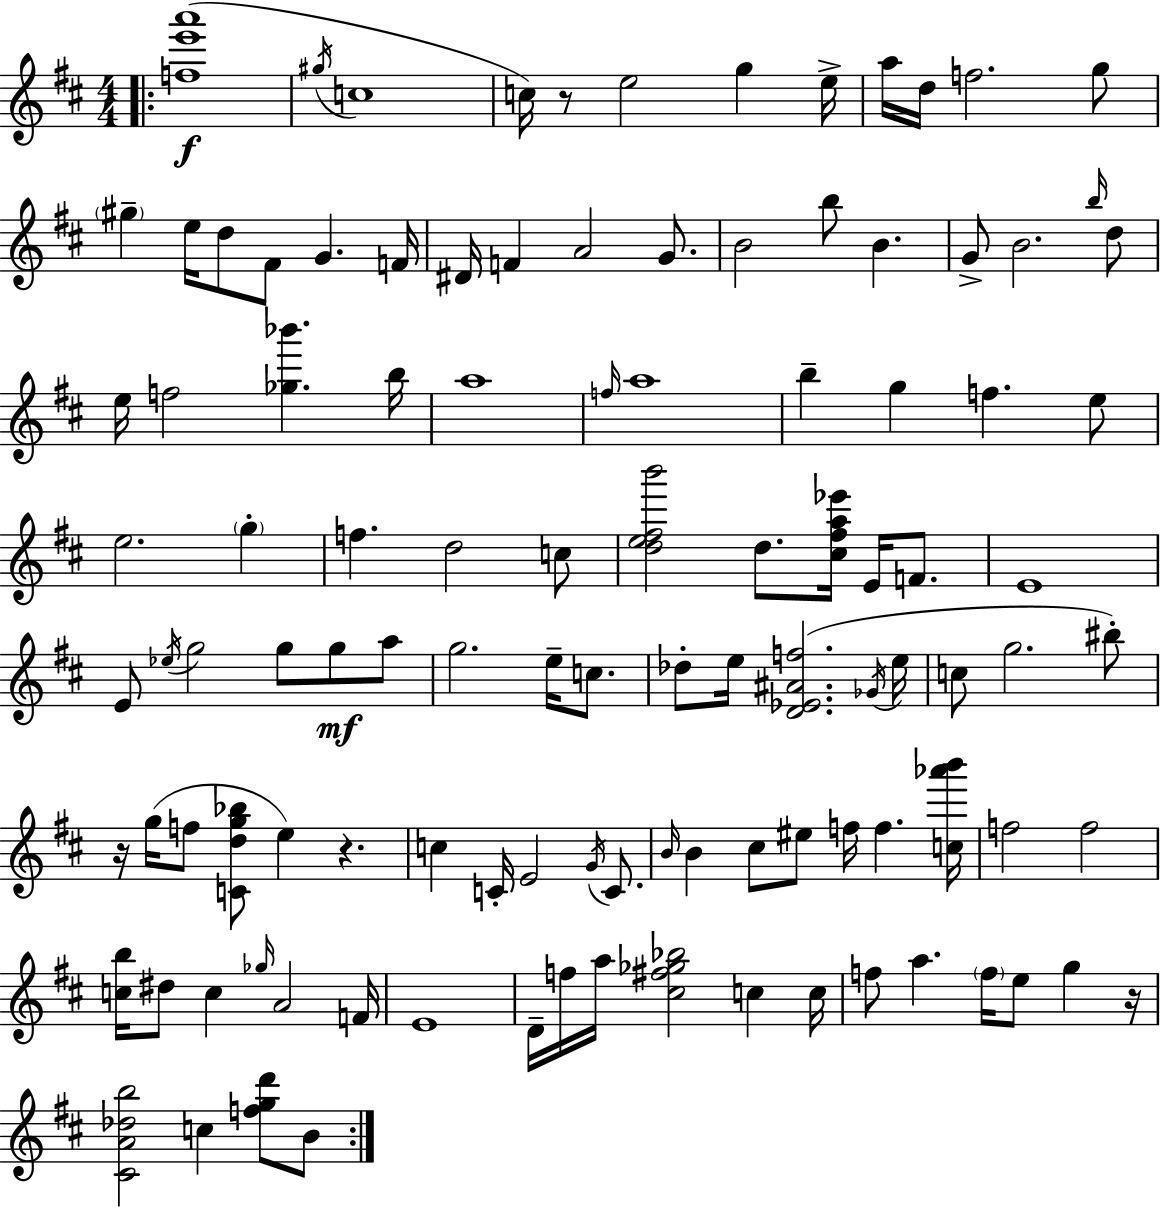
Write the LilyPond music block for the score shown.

{
  \clef treble
  \numericTimeSignature
  \time 4/4
  \key d \major
  \repeat volta 2 { \bar ".|:" <f'' e''' a'''>1(\f | \acciaccatura { gis''16 } c''1 | c''16) r8 e''2 g''4 e''16-> | a''16 d''16 f''2. g''8 | \break \parenthesize gis''4-- e''16 d''8 fis'8 g'4. f'16 | dis'16 f'4 a'2 g'8. | b'2 b''8 b'4. | g'8-> b'2. \grace { b''16 } d''8 | \break e''16 f''2 <ges'' bes'''>4. b''16 | a''1 | \grace { f''16 } a''1 | b''4-- g''4 f''4. e''8 | \break e''2. \parenthesize g''4-. | f''4. d''2 c''8 | <d'' e'' fis'' b'''>2 d''8. <cis'' fis'' a'' ees'''>16 e'16 f'8. | e'1 | \break e'8 \acciaccatura { ees''16 } g''2 g''8 g''8\mf a''8 | g''2. e''16-- c''8. | des''8-. e''16 <d' ees' ais' f''>2.( \acciaccatura { ges'16 } e''16 | c''8 g''2. bis''8-.) | \break r16 g''16( f''8 <c' d'' g'' bes''>8 e''4) r4. | c''4 c'16-. e'2 \acciaccatura { g'16 } c'8. | \grace { b'16 } b'4 cis''8 eis''8 f''16 f''4. <c'' aes''' b'''>16 | f''2 f''2 | \break <c'' b''>16 dis''8 c''4 \grace { ges''16 } a'2 f'16 | e'1 | d'16-- f''16 a''16 <cis'' fis'' ges'' bes''>2 c''4 c''16 | f''8 a''4. \parenthesize f''16 e''8 g''4 r16 | \break <cis' a' des'' b''>2 c''4 <f'' g'' d'''>8 b'8 | }
}